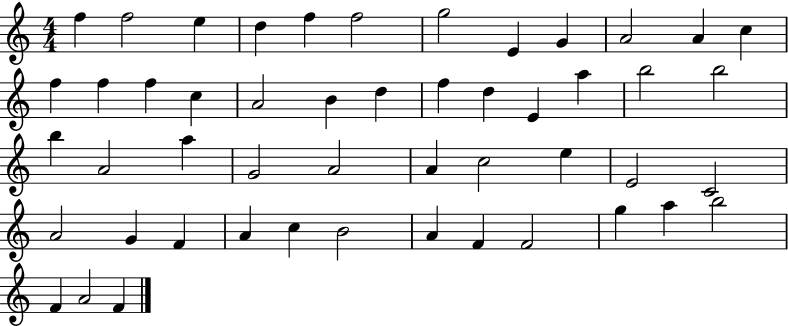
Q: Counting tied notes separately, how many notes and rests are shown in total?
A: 50